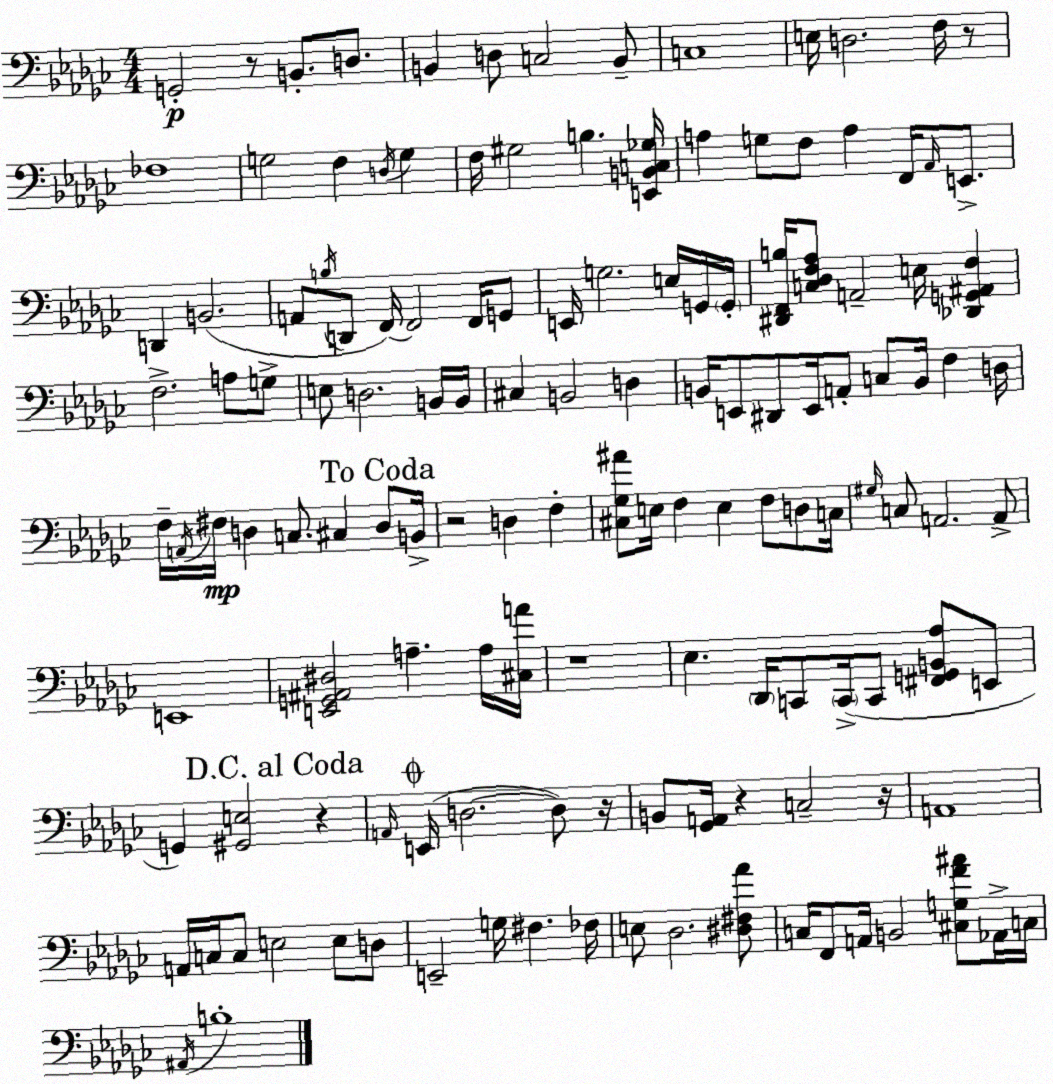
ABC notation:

X:1
T:
M:4/4
L:1/8
K:Ebm clef=bass
!p!.=G,,4 z .=B,,3/2 =D,3/2 | =B,,2 =D, =C,4 !tenuto!=B,, | =C,8 | =E,/2 =D,6 F,/2 z |
_F,8 | =G,4 F,2 {/=D,/2} =G,2 | F,/2 ^G,4 =B,3 [=E,,=B,,=C,_G,]/2 | =A,2 =G, F, =A,2 F,,/2 {_A,,/2} !accent!=E,,3/2 |
=D,,2 (=B,,6 | =A,, {/=B,/2} =D,, F,,/2-) F,,4 F,,/2 =G,, | =E,,/2 =G,6 =E,/2 =G,,/2 .=G,,/2 | [^D,,F,,=B,]/2 [=C,_D,F,A,] !tenuto!=A,,4 =E,/2 [_D,,=G,,^A,,F,]2 |
!accent!F,6 =A, !accent!=G, | =E, =D,6 =B,,/2 =B,,/2 | ^C,2 =B,,4 =D,2 | =B,,/2 =E,, ^D,, =E,,/2 .=A,, =C, =B,,/2 F,2 =D,/2 |
!tenuto!F,/2 {/=A,,/2} !mp!^F,/2 =D,2 =C,3/2 ^C,2 =D, !accent!=B,,/2 "^To Coda"| z4 =D,2 .F,2 | [^C,G,^A] =E,/2 F,2 =E,2 F, =D, =C,/2 | {^G,/2} =C, =A,,6 !accent!=A,, |
=E,,8 | [=E,,=G,,^A,,^D,]4 !tenuto!=A,3 =A,/2 [^C,=A]/2 | z8 | E,3 D,,/2 =C,, (!accent!=C,,/2 =C,, [^F,,=G,,=B,,A,] =E,, |
=G,,2) [^G,,=E,]4 z2 "^D.C. al Coda"| {=A,,/2} (!coda!=E,,/2 =D,6- =D,) z/2 | =B,, [G,,=A,,]/2 z2 !tenuto!=C,4 z/2 | =A,,8 |
=A,,/2 =C,/2 =C, =E,4 =E, =D, | !tenuto!=E,,4 =G,/2 ^F,3 _F,/2 | =E, D,6 [^D,^F,A] | =C,/2 F,, =A,,/2 =B,,4 [^C,=G,F^A] !accent!_A,,/2 =C,/2 |
{/^A,,/2} .=B,8 |]